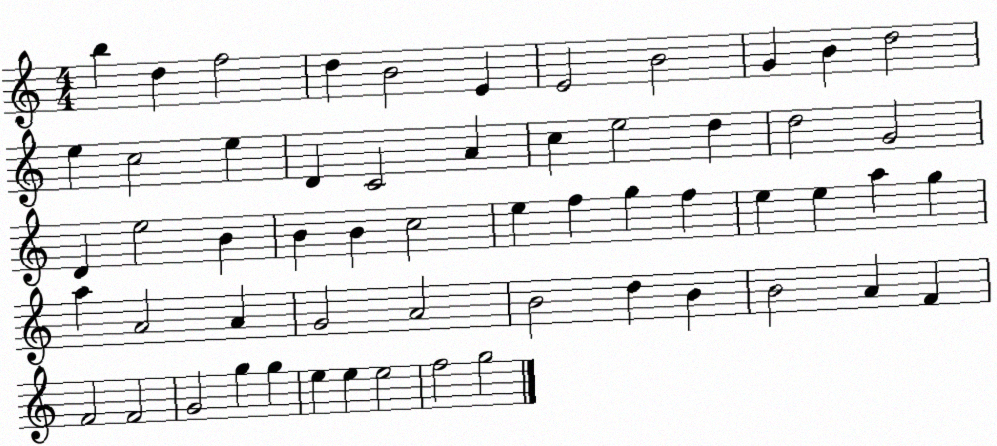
X:1
T:
M:4/4
L:1/8
K:C
b2 d2 f4 | d2 B4 E2 | E4 B4 | G2 B2 d4 |
e2 c4 e2 | D2 C4 A2 | c2 e4 d2 | d4 G4 |
D2 e4 B2 | B2 B2 c4 | e2 f2 g2 f2 | e2 e2 a2 g2 |
a2 A4 A2 | G4 A4 | B4 d2 B2 | B4 A2 F2 |
F4 F4 | G4 g2 g2 | e2 e2 e4 | f4 g4 |]